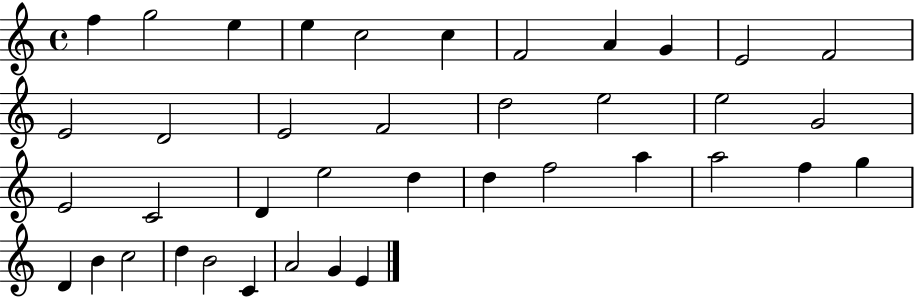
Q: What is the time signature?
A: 4/4